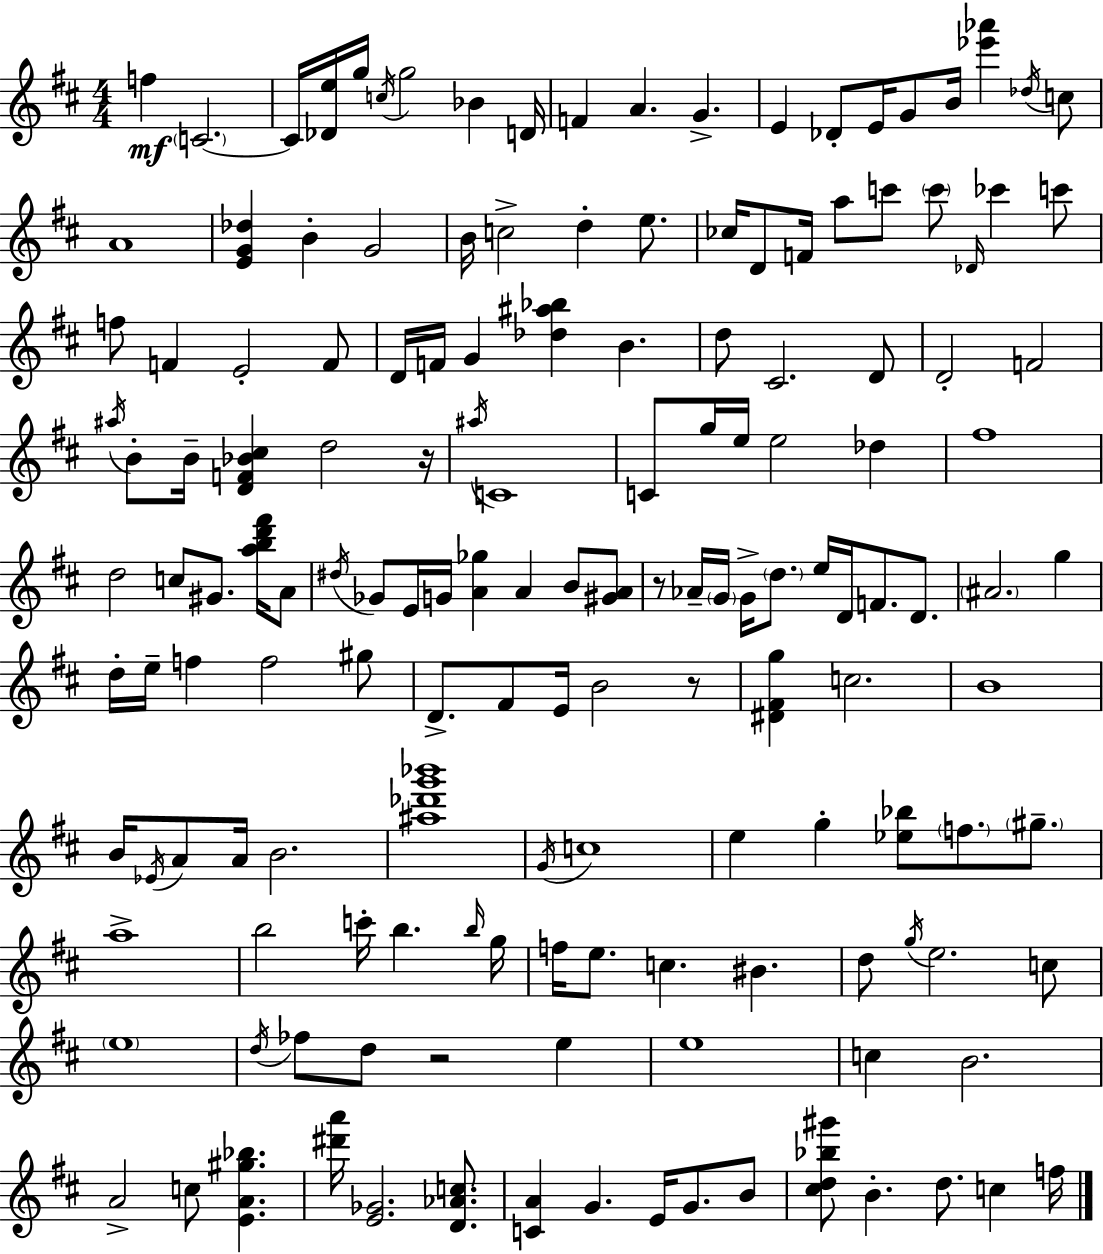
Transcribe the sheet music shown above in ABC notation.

X:1
T:
M:4/4
L:1/8
K:D
!mf!=f2 =C6- | =C/2 [_De]/2 g/2 {/=c/2} g4 _B2 =D/2 | =F2 A3 !accent!G3 | E2 ._D E/2 G B/2 [_e'_a']2 {/_d/2} =c |
A8 | [EG_d]2 .B2 G4 | B/2 !accent!=c4 .d2 e3/2 | _c/2 D =F/2 a =c' =c' {_D/2} _c'2 =c' |
=f =F2 .E4 =F | D/2 =F/2 G2 [_d^a_b]2 =B3 | d C6 D | .D4 =F4 |
{/^a/2} .B !tenuto!B/2 [D=F_Bc]2 d4 z/2 | {/^a/2} =C8 | =C g/2 e/2 e4 _d2 | f8 |
d4 =c ^G3/2 [abd'f']/2 A | {/^d/2} _G E/2 =G/2 [A_g]2 A2 B [^GA] | z !tenuto!_A/2 G/2 !accent!G/2 d3/2 e/2 D/2 =F3/2 D3/2 | ^A6 g2 |
.d/2 !tenuto!e/2 =f2 =f4 ^g | !accent!D3/2 F E/2 B4 z | [^DFg]2 =c6 | B8 |
B/2 {/_E/2} A A/2 B6 | [^a_d'g'_b']8 | {/G/2} =c8 | e2 .g2 [_e_b] =f3/2 !tenuto!^g3/2 |
!accent!a8 | b4 .=c'/2 b3 {b/2} g/2 | =f/2 e3/2 =c3 ^B3 | d {/g/2} e6 =c |
e8 | {/d/2} _f d z4 e2 | e8 | =c2 B6 |
!accent!A4 =c [EA^g_b]3 | [^d'a']/2 [E_G]6 [=D_A=c]3/2 | [=CA]2 G3 E/2 G3/2 B | [cd_b^g'] .=B3 d3/2 =c2 =f/2 |]